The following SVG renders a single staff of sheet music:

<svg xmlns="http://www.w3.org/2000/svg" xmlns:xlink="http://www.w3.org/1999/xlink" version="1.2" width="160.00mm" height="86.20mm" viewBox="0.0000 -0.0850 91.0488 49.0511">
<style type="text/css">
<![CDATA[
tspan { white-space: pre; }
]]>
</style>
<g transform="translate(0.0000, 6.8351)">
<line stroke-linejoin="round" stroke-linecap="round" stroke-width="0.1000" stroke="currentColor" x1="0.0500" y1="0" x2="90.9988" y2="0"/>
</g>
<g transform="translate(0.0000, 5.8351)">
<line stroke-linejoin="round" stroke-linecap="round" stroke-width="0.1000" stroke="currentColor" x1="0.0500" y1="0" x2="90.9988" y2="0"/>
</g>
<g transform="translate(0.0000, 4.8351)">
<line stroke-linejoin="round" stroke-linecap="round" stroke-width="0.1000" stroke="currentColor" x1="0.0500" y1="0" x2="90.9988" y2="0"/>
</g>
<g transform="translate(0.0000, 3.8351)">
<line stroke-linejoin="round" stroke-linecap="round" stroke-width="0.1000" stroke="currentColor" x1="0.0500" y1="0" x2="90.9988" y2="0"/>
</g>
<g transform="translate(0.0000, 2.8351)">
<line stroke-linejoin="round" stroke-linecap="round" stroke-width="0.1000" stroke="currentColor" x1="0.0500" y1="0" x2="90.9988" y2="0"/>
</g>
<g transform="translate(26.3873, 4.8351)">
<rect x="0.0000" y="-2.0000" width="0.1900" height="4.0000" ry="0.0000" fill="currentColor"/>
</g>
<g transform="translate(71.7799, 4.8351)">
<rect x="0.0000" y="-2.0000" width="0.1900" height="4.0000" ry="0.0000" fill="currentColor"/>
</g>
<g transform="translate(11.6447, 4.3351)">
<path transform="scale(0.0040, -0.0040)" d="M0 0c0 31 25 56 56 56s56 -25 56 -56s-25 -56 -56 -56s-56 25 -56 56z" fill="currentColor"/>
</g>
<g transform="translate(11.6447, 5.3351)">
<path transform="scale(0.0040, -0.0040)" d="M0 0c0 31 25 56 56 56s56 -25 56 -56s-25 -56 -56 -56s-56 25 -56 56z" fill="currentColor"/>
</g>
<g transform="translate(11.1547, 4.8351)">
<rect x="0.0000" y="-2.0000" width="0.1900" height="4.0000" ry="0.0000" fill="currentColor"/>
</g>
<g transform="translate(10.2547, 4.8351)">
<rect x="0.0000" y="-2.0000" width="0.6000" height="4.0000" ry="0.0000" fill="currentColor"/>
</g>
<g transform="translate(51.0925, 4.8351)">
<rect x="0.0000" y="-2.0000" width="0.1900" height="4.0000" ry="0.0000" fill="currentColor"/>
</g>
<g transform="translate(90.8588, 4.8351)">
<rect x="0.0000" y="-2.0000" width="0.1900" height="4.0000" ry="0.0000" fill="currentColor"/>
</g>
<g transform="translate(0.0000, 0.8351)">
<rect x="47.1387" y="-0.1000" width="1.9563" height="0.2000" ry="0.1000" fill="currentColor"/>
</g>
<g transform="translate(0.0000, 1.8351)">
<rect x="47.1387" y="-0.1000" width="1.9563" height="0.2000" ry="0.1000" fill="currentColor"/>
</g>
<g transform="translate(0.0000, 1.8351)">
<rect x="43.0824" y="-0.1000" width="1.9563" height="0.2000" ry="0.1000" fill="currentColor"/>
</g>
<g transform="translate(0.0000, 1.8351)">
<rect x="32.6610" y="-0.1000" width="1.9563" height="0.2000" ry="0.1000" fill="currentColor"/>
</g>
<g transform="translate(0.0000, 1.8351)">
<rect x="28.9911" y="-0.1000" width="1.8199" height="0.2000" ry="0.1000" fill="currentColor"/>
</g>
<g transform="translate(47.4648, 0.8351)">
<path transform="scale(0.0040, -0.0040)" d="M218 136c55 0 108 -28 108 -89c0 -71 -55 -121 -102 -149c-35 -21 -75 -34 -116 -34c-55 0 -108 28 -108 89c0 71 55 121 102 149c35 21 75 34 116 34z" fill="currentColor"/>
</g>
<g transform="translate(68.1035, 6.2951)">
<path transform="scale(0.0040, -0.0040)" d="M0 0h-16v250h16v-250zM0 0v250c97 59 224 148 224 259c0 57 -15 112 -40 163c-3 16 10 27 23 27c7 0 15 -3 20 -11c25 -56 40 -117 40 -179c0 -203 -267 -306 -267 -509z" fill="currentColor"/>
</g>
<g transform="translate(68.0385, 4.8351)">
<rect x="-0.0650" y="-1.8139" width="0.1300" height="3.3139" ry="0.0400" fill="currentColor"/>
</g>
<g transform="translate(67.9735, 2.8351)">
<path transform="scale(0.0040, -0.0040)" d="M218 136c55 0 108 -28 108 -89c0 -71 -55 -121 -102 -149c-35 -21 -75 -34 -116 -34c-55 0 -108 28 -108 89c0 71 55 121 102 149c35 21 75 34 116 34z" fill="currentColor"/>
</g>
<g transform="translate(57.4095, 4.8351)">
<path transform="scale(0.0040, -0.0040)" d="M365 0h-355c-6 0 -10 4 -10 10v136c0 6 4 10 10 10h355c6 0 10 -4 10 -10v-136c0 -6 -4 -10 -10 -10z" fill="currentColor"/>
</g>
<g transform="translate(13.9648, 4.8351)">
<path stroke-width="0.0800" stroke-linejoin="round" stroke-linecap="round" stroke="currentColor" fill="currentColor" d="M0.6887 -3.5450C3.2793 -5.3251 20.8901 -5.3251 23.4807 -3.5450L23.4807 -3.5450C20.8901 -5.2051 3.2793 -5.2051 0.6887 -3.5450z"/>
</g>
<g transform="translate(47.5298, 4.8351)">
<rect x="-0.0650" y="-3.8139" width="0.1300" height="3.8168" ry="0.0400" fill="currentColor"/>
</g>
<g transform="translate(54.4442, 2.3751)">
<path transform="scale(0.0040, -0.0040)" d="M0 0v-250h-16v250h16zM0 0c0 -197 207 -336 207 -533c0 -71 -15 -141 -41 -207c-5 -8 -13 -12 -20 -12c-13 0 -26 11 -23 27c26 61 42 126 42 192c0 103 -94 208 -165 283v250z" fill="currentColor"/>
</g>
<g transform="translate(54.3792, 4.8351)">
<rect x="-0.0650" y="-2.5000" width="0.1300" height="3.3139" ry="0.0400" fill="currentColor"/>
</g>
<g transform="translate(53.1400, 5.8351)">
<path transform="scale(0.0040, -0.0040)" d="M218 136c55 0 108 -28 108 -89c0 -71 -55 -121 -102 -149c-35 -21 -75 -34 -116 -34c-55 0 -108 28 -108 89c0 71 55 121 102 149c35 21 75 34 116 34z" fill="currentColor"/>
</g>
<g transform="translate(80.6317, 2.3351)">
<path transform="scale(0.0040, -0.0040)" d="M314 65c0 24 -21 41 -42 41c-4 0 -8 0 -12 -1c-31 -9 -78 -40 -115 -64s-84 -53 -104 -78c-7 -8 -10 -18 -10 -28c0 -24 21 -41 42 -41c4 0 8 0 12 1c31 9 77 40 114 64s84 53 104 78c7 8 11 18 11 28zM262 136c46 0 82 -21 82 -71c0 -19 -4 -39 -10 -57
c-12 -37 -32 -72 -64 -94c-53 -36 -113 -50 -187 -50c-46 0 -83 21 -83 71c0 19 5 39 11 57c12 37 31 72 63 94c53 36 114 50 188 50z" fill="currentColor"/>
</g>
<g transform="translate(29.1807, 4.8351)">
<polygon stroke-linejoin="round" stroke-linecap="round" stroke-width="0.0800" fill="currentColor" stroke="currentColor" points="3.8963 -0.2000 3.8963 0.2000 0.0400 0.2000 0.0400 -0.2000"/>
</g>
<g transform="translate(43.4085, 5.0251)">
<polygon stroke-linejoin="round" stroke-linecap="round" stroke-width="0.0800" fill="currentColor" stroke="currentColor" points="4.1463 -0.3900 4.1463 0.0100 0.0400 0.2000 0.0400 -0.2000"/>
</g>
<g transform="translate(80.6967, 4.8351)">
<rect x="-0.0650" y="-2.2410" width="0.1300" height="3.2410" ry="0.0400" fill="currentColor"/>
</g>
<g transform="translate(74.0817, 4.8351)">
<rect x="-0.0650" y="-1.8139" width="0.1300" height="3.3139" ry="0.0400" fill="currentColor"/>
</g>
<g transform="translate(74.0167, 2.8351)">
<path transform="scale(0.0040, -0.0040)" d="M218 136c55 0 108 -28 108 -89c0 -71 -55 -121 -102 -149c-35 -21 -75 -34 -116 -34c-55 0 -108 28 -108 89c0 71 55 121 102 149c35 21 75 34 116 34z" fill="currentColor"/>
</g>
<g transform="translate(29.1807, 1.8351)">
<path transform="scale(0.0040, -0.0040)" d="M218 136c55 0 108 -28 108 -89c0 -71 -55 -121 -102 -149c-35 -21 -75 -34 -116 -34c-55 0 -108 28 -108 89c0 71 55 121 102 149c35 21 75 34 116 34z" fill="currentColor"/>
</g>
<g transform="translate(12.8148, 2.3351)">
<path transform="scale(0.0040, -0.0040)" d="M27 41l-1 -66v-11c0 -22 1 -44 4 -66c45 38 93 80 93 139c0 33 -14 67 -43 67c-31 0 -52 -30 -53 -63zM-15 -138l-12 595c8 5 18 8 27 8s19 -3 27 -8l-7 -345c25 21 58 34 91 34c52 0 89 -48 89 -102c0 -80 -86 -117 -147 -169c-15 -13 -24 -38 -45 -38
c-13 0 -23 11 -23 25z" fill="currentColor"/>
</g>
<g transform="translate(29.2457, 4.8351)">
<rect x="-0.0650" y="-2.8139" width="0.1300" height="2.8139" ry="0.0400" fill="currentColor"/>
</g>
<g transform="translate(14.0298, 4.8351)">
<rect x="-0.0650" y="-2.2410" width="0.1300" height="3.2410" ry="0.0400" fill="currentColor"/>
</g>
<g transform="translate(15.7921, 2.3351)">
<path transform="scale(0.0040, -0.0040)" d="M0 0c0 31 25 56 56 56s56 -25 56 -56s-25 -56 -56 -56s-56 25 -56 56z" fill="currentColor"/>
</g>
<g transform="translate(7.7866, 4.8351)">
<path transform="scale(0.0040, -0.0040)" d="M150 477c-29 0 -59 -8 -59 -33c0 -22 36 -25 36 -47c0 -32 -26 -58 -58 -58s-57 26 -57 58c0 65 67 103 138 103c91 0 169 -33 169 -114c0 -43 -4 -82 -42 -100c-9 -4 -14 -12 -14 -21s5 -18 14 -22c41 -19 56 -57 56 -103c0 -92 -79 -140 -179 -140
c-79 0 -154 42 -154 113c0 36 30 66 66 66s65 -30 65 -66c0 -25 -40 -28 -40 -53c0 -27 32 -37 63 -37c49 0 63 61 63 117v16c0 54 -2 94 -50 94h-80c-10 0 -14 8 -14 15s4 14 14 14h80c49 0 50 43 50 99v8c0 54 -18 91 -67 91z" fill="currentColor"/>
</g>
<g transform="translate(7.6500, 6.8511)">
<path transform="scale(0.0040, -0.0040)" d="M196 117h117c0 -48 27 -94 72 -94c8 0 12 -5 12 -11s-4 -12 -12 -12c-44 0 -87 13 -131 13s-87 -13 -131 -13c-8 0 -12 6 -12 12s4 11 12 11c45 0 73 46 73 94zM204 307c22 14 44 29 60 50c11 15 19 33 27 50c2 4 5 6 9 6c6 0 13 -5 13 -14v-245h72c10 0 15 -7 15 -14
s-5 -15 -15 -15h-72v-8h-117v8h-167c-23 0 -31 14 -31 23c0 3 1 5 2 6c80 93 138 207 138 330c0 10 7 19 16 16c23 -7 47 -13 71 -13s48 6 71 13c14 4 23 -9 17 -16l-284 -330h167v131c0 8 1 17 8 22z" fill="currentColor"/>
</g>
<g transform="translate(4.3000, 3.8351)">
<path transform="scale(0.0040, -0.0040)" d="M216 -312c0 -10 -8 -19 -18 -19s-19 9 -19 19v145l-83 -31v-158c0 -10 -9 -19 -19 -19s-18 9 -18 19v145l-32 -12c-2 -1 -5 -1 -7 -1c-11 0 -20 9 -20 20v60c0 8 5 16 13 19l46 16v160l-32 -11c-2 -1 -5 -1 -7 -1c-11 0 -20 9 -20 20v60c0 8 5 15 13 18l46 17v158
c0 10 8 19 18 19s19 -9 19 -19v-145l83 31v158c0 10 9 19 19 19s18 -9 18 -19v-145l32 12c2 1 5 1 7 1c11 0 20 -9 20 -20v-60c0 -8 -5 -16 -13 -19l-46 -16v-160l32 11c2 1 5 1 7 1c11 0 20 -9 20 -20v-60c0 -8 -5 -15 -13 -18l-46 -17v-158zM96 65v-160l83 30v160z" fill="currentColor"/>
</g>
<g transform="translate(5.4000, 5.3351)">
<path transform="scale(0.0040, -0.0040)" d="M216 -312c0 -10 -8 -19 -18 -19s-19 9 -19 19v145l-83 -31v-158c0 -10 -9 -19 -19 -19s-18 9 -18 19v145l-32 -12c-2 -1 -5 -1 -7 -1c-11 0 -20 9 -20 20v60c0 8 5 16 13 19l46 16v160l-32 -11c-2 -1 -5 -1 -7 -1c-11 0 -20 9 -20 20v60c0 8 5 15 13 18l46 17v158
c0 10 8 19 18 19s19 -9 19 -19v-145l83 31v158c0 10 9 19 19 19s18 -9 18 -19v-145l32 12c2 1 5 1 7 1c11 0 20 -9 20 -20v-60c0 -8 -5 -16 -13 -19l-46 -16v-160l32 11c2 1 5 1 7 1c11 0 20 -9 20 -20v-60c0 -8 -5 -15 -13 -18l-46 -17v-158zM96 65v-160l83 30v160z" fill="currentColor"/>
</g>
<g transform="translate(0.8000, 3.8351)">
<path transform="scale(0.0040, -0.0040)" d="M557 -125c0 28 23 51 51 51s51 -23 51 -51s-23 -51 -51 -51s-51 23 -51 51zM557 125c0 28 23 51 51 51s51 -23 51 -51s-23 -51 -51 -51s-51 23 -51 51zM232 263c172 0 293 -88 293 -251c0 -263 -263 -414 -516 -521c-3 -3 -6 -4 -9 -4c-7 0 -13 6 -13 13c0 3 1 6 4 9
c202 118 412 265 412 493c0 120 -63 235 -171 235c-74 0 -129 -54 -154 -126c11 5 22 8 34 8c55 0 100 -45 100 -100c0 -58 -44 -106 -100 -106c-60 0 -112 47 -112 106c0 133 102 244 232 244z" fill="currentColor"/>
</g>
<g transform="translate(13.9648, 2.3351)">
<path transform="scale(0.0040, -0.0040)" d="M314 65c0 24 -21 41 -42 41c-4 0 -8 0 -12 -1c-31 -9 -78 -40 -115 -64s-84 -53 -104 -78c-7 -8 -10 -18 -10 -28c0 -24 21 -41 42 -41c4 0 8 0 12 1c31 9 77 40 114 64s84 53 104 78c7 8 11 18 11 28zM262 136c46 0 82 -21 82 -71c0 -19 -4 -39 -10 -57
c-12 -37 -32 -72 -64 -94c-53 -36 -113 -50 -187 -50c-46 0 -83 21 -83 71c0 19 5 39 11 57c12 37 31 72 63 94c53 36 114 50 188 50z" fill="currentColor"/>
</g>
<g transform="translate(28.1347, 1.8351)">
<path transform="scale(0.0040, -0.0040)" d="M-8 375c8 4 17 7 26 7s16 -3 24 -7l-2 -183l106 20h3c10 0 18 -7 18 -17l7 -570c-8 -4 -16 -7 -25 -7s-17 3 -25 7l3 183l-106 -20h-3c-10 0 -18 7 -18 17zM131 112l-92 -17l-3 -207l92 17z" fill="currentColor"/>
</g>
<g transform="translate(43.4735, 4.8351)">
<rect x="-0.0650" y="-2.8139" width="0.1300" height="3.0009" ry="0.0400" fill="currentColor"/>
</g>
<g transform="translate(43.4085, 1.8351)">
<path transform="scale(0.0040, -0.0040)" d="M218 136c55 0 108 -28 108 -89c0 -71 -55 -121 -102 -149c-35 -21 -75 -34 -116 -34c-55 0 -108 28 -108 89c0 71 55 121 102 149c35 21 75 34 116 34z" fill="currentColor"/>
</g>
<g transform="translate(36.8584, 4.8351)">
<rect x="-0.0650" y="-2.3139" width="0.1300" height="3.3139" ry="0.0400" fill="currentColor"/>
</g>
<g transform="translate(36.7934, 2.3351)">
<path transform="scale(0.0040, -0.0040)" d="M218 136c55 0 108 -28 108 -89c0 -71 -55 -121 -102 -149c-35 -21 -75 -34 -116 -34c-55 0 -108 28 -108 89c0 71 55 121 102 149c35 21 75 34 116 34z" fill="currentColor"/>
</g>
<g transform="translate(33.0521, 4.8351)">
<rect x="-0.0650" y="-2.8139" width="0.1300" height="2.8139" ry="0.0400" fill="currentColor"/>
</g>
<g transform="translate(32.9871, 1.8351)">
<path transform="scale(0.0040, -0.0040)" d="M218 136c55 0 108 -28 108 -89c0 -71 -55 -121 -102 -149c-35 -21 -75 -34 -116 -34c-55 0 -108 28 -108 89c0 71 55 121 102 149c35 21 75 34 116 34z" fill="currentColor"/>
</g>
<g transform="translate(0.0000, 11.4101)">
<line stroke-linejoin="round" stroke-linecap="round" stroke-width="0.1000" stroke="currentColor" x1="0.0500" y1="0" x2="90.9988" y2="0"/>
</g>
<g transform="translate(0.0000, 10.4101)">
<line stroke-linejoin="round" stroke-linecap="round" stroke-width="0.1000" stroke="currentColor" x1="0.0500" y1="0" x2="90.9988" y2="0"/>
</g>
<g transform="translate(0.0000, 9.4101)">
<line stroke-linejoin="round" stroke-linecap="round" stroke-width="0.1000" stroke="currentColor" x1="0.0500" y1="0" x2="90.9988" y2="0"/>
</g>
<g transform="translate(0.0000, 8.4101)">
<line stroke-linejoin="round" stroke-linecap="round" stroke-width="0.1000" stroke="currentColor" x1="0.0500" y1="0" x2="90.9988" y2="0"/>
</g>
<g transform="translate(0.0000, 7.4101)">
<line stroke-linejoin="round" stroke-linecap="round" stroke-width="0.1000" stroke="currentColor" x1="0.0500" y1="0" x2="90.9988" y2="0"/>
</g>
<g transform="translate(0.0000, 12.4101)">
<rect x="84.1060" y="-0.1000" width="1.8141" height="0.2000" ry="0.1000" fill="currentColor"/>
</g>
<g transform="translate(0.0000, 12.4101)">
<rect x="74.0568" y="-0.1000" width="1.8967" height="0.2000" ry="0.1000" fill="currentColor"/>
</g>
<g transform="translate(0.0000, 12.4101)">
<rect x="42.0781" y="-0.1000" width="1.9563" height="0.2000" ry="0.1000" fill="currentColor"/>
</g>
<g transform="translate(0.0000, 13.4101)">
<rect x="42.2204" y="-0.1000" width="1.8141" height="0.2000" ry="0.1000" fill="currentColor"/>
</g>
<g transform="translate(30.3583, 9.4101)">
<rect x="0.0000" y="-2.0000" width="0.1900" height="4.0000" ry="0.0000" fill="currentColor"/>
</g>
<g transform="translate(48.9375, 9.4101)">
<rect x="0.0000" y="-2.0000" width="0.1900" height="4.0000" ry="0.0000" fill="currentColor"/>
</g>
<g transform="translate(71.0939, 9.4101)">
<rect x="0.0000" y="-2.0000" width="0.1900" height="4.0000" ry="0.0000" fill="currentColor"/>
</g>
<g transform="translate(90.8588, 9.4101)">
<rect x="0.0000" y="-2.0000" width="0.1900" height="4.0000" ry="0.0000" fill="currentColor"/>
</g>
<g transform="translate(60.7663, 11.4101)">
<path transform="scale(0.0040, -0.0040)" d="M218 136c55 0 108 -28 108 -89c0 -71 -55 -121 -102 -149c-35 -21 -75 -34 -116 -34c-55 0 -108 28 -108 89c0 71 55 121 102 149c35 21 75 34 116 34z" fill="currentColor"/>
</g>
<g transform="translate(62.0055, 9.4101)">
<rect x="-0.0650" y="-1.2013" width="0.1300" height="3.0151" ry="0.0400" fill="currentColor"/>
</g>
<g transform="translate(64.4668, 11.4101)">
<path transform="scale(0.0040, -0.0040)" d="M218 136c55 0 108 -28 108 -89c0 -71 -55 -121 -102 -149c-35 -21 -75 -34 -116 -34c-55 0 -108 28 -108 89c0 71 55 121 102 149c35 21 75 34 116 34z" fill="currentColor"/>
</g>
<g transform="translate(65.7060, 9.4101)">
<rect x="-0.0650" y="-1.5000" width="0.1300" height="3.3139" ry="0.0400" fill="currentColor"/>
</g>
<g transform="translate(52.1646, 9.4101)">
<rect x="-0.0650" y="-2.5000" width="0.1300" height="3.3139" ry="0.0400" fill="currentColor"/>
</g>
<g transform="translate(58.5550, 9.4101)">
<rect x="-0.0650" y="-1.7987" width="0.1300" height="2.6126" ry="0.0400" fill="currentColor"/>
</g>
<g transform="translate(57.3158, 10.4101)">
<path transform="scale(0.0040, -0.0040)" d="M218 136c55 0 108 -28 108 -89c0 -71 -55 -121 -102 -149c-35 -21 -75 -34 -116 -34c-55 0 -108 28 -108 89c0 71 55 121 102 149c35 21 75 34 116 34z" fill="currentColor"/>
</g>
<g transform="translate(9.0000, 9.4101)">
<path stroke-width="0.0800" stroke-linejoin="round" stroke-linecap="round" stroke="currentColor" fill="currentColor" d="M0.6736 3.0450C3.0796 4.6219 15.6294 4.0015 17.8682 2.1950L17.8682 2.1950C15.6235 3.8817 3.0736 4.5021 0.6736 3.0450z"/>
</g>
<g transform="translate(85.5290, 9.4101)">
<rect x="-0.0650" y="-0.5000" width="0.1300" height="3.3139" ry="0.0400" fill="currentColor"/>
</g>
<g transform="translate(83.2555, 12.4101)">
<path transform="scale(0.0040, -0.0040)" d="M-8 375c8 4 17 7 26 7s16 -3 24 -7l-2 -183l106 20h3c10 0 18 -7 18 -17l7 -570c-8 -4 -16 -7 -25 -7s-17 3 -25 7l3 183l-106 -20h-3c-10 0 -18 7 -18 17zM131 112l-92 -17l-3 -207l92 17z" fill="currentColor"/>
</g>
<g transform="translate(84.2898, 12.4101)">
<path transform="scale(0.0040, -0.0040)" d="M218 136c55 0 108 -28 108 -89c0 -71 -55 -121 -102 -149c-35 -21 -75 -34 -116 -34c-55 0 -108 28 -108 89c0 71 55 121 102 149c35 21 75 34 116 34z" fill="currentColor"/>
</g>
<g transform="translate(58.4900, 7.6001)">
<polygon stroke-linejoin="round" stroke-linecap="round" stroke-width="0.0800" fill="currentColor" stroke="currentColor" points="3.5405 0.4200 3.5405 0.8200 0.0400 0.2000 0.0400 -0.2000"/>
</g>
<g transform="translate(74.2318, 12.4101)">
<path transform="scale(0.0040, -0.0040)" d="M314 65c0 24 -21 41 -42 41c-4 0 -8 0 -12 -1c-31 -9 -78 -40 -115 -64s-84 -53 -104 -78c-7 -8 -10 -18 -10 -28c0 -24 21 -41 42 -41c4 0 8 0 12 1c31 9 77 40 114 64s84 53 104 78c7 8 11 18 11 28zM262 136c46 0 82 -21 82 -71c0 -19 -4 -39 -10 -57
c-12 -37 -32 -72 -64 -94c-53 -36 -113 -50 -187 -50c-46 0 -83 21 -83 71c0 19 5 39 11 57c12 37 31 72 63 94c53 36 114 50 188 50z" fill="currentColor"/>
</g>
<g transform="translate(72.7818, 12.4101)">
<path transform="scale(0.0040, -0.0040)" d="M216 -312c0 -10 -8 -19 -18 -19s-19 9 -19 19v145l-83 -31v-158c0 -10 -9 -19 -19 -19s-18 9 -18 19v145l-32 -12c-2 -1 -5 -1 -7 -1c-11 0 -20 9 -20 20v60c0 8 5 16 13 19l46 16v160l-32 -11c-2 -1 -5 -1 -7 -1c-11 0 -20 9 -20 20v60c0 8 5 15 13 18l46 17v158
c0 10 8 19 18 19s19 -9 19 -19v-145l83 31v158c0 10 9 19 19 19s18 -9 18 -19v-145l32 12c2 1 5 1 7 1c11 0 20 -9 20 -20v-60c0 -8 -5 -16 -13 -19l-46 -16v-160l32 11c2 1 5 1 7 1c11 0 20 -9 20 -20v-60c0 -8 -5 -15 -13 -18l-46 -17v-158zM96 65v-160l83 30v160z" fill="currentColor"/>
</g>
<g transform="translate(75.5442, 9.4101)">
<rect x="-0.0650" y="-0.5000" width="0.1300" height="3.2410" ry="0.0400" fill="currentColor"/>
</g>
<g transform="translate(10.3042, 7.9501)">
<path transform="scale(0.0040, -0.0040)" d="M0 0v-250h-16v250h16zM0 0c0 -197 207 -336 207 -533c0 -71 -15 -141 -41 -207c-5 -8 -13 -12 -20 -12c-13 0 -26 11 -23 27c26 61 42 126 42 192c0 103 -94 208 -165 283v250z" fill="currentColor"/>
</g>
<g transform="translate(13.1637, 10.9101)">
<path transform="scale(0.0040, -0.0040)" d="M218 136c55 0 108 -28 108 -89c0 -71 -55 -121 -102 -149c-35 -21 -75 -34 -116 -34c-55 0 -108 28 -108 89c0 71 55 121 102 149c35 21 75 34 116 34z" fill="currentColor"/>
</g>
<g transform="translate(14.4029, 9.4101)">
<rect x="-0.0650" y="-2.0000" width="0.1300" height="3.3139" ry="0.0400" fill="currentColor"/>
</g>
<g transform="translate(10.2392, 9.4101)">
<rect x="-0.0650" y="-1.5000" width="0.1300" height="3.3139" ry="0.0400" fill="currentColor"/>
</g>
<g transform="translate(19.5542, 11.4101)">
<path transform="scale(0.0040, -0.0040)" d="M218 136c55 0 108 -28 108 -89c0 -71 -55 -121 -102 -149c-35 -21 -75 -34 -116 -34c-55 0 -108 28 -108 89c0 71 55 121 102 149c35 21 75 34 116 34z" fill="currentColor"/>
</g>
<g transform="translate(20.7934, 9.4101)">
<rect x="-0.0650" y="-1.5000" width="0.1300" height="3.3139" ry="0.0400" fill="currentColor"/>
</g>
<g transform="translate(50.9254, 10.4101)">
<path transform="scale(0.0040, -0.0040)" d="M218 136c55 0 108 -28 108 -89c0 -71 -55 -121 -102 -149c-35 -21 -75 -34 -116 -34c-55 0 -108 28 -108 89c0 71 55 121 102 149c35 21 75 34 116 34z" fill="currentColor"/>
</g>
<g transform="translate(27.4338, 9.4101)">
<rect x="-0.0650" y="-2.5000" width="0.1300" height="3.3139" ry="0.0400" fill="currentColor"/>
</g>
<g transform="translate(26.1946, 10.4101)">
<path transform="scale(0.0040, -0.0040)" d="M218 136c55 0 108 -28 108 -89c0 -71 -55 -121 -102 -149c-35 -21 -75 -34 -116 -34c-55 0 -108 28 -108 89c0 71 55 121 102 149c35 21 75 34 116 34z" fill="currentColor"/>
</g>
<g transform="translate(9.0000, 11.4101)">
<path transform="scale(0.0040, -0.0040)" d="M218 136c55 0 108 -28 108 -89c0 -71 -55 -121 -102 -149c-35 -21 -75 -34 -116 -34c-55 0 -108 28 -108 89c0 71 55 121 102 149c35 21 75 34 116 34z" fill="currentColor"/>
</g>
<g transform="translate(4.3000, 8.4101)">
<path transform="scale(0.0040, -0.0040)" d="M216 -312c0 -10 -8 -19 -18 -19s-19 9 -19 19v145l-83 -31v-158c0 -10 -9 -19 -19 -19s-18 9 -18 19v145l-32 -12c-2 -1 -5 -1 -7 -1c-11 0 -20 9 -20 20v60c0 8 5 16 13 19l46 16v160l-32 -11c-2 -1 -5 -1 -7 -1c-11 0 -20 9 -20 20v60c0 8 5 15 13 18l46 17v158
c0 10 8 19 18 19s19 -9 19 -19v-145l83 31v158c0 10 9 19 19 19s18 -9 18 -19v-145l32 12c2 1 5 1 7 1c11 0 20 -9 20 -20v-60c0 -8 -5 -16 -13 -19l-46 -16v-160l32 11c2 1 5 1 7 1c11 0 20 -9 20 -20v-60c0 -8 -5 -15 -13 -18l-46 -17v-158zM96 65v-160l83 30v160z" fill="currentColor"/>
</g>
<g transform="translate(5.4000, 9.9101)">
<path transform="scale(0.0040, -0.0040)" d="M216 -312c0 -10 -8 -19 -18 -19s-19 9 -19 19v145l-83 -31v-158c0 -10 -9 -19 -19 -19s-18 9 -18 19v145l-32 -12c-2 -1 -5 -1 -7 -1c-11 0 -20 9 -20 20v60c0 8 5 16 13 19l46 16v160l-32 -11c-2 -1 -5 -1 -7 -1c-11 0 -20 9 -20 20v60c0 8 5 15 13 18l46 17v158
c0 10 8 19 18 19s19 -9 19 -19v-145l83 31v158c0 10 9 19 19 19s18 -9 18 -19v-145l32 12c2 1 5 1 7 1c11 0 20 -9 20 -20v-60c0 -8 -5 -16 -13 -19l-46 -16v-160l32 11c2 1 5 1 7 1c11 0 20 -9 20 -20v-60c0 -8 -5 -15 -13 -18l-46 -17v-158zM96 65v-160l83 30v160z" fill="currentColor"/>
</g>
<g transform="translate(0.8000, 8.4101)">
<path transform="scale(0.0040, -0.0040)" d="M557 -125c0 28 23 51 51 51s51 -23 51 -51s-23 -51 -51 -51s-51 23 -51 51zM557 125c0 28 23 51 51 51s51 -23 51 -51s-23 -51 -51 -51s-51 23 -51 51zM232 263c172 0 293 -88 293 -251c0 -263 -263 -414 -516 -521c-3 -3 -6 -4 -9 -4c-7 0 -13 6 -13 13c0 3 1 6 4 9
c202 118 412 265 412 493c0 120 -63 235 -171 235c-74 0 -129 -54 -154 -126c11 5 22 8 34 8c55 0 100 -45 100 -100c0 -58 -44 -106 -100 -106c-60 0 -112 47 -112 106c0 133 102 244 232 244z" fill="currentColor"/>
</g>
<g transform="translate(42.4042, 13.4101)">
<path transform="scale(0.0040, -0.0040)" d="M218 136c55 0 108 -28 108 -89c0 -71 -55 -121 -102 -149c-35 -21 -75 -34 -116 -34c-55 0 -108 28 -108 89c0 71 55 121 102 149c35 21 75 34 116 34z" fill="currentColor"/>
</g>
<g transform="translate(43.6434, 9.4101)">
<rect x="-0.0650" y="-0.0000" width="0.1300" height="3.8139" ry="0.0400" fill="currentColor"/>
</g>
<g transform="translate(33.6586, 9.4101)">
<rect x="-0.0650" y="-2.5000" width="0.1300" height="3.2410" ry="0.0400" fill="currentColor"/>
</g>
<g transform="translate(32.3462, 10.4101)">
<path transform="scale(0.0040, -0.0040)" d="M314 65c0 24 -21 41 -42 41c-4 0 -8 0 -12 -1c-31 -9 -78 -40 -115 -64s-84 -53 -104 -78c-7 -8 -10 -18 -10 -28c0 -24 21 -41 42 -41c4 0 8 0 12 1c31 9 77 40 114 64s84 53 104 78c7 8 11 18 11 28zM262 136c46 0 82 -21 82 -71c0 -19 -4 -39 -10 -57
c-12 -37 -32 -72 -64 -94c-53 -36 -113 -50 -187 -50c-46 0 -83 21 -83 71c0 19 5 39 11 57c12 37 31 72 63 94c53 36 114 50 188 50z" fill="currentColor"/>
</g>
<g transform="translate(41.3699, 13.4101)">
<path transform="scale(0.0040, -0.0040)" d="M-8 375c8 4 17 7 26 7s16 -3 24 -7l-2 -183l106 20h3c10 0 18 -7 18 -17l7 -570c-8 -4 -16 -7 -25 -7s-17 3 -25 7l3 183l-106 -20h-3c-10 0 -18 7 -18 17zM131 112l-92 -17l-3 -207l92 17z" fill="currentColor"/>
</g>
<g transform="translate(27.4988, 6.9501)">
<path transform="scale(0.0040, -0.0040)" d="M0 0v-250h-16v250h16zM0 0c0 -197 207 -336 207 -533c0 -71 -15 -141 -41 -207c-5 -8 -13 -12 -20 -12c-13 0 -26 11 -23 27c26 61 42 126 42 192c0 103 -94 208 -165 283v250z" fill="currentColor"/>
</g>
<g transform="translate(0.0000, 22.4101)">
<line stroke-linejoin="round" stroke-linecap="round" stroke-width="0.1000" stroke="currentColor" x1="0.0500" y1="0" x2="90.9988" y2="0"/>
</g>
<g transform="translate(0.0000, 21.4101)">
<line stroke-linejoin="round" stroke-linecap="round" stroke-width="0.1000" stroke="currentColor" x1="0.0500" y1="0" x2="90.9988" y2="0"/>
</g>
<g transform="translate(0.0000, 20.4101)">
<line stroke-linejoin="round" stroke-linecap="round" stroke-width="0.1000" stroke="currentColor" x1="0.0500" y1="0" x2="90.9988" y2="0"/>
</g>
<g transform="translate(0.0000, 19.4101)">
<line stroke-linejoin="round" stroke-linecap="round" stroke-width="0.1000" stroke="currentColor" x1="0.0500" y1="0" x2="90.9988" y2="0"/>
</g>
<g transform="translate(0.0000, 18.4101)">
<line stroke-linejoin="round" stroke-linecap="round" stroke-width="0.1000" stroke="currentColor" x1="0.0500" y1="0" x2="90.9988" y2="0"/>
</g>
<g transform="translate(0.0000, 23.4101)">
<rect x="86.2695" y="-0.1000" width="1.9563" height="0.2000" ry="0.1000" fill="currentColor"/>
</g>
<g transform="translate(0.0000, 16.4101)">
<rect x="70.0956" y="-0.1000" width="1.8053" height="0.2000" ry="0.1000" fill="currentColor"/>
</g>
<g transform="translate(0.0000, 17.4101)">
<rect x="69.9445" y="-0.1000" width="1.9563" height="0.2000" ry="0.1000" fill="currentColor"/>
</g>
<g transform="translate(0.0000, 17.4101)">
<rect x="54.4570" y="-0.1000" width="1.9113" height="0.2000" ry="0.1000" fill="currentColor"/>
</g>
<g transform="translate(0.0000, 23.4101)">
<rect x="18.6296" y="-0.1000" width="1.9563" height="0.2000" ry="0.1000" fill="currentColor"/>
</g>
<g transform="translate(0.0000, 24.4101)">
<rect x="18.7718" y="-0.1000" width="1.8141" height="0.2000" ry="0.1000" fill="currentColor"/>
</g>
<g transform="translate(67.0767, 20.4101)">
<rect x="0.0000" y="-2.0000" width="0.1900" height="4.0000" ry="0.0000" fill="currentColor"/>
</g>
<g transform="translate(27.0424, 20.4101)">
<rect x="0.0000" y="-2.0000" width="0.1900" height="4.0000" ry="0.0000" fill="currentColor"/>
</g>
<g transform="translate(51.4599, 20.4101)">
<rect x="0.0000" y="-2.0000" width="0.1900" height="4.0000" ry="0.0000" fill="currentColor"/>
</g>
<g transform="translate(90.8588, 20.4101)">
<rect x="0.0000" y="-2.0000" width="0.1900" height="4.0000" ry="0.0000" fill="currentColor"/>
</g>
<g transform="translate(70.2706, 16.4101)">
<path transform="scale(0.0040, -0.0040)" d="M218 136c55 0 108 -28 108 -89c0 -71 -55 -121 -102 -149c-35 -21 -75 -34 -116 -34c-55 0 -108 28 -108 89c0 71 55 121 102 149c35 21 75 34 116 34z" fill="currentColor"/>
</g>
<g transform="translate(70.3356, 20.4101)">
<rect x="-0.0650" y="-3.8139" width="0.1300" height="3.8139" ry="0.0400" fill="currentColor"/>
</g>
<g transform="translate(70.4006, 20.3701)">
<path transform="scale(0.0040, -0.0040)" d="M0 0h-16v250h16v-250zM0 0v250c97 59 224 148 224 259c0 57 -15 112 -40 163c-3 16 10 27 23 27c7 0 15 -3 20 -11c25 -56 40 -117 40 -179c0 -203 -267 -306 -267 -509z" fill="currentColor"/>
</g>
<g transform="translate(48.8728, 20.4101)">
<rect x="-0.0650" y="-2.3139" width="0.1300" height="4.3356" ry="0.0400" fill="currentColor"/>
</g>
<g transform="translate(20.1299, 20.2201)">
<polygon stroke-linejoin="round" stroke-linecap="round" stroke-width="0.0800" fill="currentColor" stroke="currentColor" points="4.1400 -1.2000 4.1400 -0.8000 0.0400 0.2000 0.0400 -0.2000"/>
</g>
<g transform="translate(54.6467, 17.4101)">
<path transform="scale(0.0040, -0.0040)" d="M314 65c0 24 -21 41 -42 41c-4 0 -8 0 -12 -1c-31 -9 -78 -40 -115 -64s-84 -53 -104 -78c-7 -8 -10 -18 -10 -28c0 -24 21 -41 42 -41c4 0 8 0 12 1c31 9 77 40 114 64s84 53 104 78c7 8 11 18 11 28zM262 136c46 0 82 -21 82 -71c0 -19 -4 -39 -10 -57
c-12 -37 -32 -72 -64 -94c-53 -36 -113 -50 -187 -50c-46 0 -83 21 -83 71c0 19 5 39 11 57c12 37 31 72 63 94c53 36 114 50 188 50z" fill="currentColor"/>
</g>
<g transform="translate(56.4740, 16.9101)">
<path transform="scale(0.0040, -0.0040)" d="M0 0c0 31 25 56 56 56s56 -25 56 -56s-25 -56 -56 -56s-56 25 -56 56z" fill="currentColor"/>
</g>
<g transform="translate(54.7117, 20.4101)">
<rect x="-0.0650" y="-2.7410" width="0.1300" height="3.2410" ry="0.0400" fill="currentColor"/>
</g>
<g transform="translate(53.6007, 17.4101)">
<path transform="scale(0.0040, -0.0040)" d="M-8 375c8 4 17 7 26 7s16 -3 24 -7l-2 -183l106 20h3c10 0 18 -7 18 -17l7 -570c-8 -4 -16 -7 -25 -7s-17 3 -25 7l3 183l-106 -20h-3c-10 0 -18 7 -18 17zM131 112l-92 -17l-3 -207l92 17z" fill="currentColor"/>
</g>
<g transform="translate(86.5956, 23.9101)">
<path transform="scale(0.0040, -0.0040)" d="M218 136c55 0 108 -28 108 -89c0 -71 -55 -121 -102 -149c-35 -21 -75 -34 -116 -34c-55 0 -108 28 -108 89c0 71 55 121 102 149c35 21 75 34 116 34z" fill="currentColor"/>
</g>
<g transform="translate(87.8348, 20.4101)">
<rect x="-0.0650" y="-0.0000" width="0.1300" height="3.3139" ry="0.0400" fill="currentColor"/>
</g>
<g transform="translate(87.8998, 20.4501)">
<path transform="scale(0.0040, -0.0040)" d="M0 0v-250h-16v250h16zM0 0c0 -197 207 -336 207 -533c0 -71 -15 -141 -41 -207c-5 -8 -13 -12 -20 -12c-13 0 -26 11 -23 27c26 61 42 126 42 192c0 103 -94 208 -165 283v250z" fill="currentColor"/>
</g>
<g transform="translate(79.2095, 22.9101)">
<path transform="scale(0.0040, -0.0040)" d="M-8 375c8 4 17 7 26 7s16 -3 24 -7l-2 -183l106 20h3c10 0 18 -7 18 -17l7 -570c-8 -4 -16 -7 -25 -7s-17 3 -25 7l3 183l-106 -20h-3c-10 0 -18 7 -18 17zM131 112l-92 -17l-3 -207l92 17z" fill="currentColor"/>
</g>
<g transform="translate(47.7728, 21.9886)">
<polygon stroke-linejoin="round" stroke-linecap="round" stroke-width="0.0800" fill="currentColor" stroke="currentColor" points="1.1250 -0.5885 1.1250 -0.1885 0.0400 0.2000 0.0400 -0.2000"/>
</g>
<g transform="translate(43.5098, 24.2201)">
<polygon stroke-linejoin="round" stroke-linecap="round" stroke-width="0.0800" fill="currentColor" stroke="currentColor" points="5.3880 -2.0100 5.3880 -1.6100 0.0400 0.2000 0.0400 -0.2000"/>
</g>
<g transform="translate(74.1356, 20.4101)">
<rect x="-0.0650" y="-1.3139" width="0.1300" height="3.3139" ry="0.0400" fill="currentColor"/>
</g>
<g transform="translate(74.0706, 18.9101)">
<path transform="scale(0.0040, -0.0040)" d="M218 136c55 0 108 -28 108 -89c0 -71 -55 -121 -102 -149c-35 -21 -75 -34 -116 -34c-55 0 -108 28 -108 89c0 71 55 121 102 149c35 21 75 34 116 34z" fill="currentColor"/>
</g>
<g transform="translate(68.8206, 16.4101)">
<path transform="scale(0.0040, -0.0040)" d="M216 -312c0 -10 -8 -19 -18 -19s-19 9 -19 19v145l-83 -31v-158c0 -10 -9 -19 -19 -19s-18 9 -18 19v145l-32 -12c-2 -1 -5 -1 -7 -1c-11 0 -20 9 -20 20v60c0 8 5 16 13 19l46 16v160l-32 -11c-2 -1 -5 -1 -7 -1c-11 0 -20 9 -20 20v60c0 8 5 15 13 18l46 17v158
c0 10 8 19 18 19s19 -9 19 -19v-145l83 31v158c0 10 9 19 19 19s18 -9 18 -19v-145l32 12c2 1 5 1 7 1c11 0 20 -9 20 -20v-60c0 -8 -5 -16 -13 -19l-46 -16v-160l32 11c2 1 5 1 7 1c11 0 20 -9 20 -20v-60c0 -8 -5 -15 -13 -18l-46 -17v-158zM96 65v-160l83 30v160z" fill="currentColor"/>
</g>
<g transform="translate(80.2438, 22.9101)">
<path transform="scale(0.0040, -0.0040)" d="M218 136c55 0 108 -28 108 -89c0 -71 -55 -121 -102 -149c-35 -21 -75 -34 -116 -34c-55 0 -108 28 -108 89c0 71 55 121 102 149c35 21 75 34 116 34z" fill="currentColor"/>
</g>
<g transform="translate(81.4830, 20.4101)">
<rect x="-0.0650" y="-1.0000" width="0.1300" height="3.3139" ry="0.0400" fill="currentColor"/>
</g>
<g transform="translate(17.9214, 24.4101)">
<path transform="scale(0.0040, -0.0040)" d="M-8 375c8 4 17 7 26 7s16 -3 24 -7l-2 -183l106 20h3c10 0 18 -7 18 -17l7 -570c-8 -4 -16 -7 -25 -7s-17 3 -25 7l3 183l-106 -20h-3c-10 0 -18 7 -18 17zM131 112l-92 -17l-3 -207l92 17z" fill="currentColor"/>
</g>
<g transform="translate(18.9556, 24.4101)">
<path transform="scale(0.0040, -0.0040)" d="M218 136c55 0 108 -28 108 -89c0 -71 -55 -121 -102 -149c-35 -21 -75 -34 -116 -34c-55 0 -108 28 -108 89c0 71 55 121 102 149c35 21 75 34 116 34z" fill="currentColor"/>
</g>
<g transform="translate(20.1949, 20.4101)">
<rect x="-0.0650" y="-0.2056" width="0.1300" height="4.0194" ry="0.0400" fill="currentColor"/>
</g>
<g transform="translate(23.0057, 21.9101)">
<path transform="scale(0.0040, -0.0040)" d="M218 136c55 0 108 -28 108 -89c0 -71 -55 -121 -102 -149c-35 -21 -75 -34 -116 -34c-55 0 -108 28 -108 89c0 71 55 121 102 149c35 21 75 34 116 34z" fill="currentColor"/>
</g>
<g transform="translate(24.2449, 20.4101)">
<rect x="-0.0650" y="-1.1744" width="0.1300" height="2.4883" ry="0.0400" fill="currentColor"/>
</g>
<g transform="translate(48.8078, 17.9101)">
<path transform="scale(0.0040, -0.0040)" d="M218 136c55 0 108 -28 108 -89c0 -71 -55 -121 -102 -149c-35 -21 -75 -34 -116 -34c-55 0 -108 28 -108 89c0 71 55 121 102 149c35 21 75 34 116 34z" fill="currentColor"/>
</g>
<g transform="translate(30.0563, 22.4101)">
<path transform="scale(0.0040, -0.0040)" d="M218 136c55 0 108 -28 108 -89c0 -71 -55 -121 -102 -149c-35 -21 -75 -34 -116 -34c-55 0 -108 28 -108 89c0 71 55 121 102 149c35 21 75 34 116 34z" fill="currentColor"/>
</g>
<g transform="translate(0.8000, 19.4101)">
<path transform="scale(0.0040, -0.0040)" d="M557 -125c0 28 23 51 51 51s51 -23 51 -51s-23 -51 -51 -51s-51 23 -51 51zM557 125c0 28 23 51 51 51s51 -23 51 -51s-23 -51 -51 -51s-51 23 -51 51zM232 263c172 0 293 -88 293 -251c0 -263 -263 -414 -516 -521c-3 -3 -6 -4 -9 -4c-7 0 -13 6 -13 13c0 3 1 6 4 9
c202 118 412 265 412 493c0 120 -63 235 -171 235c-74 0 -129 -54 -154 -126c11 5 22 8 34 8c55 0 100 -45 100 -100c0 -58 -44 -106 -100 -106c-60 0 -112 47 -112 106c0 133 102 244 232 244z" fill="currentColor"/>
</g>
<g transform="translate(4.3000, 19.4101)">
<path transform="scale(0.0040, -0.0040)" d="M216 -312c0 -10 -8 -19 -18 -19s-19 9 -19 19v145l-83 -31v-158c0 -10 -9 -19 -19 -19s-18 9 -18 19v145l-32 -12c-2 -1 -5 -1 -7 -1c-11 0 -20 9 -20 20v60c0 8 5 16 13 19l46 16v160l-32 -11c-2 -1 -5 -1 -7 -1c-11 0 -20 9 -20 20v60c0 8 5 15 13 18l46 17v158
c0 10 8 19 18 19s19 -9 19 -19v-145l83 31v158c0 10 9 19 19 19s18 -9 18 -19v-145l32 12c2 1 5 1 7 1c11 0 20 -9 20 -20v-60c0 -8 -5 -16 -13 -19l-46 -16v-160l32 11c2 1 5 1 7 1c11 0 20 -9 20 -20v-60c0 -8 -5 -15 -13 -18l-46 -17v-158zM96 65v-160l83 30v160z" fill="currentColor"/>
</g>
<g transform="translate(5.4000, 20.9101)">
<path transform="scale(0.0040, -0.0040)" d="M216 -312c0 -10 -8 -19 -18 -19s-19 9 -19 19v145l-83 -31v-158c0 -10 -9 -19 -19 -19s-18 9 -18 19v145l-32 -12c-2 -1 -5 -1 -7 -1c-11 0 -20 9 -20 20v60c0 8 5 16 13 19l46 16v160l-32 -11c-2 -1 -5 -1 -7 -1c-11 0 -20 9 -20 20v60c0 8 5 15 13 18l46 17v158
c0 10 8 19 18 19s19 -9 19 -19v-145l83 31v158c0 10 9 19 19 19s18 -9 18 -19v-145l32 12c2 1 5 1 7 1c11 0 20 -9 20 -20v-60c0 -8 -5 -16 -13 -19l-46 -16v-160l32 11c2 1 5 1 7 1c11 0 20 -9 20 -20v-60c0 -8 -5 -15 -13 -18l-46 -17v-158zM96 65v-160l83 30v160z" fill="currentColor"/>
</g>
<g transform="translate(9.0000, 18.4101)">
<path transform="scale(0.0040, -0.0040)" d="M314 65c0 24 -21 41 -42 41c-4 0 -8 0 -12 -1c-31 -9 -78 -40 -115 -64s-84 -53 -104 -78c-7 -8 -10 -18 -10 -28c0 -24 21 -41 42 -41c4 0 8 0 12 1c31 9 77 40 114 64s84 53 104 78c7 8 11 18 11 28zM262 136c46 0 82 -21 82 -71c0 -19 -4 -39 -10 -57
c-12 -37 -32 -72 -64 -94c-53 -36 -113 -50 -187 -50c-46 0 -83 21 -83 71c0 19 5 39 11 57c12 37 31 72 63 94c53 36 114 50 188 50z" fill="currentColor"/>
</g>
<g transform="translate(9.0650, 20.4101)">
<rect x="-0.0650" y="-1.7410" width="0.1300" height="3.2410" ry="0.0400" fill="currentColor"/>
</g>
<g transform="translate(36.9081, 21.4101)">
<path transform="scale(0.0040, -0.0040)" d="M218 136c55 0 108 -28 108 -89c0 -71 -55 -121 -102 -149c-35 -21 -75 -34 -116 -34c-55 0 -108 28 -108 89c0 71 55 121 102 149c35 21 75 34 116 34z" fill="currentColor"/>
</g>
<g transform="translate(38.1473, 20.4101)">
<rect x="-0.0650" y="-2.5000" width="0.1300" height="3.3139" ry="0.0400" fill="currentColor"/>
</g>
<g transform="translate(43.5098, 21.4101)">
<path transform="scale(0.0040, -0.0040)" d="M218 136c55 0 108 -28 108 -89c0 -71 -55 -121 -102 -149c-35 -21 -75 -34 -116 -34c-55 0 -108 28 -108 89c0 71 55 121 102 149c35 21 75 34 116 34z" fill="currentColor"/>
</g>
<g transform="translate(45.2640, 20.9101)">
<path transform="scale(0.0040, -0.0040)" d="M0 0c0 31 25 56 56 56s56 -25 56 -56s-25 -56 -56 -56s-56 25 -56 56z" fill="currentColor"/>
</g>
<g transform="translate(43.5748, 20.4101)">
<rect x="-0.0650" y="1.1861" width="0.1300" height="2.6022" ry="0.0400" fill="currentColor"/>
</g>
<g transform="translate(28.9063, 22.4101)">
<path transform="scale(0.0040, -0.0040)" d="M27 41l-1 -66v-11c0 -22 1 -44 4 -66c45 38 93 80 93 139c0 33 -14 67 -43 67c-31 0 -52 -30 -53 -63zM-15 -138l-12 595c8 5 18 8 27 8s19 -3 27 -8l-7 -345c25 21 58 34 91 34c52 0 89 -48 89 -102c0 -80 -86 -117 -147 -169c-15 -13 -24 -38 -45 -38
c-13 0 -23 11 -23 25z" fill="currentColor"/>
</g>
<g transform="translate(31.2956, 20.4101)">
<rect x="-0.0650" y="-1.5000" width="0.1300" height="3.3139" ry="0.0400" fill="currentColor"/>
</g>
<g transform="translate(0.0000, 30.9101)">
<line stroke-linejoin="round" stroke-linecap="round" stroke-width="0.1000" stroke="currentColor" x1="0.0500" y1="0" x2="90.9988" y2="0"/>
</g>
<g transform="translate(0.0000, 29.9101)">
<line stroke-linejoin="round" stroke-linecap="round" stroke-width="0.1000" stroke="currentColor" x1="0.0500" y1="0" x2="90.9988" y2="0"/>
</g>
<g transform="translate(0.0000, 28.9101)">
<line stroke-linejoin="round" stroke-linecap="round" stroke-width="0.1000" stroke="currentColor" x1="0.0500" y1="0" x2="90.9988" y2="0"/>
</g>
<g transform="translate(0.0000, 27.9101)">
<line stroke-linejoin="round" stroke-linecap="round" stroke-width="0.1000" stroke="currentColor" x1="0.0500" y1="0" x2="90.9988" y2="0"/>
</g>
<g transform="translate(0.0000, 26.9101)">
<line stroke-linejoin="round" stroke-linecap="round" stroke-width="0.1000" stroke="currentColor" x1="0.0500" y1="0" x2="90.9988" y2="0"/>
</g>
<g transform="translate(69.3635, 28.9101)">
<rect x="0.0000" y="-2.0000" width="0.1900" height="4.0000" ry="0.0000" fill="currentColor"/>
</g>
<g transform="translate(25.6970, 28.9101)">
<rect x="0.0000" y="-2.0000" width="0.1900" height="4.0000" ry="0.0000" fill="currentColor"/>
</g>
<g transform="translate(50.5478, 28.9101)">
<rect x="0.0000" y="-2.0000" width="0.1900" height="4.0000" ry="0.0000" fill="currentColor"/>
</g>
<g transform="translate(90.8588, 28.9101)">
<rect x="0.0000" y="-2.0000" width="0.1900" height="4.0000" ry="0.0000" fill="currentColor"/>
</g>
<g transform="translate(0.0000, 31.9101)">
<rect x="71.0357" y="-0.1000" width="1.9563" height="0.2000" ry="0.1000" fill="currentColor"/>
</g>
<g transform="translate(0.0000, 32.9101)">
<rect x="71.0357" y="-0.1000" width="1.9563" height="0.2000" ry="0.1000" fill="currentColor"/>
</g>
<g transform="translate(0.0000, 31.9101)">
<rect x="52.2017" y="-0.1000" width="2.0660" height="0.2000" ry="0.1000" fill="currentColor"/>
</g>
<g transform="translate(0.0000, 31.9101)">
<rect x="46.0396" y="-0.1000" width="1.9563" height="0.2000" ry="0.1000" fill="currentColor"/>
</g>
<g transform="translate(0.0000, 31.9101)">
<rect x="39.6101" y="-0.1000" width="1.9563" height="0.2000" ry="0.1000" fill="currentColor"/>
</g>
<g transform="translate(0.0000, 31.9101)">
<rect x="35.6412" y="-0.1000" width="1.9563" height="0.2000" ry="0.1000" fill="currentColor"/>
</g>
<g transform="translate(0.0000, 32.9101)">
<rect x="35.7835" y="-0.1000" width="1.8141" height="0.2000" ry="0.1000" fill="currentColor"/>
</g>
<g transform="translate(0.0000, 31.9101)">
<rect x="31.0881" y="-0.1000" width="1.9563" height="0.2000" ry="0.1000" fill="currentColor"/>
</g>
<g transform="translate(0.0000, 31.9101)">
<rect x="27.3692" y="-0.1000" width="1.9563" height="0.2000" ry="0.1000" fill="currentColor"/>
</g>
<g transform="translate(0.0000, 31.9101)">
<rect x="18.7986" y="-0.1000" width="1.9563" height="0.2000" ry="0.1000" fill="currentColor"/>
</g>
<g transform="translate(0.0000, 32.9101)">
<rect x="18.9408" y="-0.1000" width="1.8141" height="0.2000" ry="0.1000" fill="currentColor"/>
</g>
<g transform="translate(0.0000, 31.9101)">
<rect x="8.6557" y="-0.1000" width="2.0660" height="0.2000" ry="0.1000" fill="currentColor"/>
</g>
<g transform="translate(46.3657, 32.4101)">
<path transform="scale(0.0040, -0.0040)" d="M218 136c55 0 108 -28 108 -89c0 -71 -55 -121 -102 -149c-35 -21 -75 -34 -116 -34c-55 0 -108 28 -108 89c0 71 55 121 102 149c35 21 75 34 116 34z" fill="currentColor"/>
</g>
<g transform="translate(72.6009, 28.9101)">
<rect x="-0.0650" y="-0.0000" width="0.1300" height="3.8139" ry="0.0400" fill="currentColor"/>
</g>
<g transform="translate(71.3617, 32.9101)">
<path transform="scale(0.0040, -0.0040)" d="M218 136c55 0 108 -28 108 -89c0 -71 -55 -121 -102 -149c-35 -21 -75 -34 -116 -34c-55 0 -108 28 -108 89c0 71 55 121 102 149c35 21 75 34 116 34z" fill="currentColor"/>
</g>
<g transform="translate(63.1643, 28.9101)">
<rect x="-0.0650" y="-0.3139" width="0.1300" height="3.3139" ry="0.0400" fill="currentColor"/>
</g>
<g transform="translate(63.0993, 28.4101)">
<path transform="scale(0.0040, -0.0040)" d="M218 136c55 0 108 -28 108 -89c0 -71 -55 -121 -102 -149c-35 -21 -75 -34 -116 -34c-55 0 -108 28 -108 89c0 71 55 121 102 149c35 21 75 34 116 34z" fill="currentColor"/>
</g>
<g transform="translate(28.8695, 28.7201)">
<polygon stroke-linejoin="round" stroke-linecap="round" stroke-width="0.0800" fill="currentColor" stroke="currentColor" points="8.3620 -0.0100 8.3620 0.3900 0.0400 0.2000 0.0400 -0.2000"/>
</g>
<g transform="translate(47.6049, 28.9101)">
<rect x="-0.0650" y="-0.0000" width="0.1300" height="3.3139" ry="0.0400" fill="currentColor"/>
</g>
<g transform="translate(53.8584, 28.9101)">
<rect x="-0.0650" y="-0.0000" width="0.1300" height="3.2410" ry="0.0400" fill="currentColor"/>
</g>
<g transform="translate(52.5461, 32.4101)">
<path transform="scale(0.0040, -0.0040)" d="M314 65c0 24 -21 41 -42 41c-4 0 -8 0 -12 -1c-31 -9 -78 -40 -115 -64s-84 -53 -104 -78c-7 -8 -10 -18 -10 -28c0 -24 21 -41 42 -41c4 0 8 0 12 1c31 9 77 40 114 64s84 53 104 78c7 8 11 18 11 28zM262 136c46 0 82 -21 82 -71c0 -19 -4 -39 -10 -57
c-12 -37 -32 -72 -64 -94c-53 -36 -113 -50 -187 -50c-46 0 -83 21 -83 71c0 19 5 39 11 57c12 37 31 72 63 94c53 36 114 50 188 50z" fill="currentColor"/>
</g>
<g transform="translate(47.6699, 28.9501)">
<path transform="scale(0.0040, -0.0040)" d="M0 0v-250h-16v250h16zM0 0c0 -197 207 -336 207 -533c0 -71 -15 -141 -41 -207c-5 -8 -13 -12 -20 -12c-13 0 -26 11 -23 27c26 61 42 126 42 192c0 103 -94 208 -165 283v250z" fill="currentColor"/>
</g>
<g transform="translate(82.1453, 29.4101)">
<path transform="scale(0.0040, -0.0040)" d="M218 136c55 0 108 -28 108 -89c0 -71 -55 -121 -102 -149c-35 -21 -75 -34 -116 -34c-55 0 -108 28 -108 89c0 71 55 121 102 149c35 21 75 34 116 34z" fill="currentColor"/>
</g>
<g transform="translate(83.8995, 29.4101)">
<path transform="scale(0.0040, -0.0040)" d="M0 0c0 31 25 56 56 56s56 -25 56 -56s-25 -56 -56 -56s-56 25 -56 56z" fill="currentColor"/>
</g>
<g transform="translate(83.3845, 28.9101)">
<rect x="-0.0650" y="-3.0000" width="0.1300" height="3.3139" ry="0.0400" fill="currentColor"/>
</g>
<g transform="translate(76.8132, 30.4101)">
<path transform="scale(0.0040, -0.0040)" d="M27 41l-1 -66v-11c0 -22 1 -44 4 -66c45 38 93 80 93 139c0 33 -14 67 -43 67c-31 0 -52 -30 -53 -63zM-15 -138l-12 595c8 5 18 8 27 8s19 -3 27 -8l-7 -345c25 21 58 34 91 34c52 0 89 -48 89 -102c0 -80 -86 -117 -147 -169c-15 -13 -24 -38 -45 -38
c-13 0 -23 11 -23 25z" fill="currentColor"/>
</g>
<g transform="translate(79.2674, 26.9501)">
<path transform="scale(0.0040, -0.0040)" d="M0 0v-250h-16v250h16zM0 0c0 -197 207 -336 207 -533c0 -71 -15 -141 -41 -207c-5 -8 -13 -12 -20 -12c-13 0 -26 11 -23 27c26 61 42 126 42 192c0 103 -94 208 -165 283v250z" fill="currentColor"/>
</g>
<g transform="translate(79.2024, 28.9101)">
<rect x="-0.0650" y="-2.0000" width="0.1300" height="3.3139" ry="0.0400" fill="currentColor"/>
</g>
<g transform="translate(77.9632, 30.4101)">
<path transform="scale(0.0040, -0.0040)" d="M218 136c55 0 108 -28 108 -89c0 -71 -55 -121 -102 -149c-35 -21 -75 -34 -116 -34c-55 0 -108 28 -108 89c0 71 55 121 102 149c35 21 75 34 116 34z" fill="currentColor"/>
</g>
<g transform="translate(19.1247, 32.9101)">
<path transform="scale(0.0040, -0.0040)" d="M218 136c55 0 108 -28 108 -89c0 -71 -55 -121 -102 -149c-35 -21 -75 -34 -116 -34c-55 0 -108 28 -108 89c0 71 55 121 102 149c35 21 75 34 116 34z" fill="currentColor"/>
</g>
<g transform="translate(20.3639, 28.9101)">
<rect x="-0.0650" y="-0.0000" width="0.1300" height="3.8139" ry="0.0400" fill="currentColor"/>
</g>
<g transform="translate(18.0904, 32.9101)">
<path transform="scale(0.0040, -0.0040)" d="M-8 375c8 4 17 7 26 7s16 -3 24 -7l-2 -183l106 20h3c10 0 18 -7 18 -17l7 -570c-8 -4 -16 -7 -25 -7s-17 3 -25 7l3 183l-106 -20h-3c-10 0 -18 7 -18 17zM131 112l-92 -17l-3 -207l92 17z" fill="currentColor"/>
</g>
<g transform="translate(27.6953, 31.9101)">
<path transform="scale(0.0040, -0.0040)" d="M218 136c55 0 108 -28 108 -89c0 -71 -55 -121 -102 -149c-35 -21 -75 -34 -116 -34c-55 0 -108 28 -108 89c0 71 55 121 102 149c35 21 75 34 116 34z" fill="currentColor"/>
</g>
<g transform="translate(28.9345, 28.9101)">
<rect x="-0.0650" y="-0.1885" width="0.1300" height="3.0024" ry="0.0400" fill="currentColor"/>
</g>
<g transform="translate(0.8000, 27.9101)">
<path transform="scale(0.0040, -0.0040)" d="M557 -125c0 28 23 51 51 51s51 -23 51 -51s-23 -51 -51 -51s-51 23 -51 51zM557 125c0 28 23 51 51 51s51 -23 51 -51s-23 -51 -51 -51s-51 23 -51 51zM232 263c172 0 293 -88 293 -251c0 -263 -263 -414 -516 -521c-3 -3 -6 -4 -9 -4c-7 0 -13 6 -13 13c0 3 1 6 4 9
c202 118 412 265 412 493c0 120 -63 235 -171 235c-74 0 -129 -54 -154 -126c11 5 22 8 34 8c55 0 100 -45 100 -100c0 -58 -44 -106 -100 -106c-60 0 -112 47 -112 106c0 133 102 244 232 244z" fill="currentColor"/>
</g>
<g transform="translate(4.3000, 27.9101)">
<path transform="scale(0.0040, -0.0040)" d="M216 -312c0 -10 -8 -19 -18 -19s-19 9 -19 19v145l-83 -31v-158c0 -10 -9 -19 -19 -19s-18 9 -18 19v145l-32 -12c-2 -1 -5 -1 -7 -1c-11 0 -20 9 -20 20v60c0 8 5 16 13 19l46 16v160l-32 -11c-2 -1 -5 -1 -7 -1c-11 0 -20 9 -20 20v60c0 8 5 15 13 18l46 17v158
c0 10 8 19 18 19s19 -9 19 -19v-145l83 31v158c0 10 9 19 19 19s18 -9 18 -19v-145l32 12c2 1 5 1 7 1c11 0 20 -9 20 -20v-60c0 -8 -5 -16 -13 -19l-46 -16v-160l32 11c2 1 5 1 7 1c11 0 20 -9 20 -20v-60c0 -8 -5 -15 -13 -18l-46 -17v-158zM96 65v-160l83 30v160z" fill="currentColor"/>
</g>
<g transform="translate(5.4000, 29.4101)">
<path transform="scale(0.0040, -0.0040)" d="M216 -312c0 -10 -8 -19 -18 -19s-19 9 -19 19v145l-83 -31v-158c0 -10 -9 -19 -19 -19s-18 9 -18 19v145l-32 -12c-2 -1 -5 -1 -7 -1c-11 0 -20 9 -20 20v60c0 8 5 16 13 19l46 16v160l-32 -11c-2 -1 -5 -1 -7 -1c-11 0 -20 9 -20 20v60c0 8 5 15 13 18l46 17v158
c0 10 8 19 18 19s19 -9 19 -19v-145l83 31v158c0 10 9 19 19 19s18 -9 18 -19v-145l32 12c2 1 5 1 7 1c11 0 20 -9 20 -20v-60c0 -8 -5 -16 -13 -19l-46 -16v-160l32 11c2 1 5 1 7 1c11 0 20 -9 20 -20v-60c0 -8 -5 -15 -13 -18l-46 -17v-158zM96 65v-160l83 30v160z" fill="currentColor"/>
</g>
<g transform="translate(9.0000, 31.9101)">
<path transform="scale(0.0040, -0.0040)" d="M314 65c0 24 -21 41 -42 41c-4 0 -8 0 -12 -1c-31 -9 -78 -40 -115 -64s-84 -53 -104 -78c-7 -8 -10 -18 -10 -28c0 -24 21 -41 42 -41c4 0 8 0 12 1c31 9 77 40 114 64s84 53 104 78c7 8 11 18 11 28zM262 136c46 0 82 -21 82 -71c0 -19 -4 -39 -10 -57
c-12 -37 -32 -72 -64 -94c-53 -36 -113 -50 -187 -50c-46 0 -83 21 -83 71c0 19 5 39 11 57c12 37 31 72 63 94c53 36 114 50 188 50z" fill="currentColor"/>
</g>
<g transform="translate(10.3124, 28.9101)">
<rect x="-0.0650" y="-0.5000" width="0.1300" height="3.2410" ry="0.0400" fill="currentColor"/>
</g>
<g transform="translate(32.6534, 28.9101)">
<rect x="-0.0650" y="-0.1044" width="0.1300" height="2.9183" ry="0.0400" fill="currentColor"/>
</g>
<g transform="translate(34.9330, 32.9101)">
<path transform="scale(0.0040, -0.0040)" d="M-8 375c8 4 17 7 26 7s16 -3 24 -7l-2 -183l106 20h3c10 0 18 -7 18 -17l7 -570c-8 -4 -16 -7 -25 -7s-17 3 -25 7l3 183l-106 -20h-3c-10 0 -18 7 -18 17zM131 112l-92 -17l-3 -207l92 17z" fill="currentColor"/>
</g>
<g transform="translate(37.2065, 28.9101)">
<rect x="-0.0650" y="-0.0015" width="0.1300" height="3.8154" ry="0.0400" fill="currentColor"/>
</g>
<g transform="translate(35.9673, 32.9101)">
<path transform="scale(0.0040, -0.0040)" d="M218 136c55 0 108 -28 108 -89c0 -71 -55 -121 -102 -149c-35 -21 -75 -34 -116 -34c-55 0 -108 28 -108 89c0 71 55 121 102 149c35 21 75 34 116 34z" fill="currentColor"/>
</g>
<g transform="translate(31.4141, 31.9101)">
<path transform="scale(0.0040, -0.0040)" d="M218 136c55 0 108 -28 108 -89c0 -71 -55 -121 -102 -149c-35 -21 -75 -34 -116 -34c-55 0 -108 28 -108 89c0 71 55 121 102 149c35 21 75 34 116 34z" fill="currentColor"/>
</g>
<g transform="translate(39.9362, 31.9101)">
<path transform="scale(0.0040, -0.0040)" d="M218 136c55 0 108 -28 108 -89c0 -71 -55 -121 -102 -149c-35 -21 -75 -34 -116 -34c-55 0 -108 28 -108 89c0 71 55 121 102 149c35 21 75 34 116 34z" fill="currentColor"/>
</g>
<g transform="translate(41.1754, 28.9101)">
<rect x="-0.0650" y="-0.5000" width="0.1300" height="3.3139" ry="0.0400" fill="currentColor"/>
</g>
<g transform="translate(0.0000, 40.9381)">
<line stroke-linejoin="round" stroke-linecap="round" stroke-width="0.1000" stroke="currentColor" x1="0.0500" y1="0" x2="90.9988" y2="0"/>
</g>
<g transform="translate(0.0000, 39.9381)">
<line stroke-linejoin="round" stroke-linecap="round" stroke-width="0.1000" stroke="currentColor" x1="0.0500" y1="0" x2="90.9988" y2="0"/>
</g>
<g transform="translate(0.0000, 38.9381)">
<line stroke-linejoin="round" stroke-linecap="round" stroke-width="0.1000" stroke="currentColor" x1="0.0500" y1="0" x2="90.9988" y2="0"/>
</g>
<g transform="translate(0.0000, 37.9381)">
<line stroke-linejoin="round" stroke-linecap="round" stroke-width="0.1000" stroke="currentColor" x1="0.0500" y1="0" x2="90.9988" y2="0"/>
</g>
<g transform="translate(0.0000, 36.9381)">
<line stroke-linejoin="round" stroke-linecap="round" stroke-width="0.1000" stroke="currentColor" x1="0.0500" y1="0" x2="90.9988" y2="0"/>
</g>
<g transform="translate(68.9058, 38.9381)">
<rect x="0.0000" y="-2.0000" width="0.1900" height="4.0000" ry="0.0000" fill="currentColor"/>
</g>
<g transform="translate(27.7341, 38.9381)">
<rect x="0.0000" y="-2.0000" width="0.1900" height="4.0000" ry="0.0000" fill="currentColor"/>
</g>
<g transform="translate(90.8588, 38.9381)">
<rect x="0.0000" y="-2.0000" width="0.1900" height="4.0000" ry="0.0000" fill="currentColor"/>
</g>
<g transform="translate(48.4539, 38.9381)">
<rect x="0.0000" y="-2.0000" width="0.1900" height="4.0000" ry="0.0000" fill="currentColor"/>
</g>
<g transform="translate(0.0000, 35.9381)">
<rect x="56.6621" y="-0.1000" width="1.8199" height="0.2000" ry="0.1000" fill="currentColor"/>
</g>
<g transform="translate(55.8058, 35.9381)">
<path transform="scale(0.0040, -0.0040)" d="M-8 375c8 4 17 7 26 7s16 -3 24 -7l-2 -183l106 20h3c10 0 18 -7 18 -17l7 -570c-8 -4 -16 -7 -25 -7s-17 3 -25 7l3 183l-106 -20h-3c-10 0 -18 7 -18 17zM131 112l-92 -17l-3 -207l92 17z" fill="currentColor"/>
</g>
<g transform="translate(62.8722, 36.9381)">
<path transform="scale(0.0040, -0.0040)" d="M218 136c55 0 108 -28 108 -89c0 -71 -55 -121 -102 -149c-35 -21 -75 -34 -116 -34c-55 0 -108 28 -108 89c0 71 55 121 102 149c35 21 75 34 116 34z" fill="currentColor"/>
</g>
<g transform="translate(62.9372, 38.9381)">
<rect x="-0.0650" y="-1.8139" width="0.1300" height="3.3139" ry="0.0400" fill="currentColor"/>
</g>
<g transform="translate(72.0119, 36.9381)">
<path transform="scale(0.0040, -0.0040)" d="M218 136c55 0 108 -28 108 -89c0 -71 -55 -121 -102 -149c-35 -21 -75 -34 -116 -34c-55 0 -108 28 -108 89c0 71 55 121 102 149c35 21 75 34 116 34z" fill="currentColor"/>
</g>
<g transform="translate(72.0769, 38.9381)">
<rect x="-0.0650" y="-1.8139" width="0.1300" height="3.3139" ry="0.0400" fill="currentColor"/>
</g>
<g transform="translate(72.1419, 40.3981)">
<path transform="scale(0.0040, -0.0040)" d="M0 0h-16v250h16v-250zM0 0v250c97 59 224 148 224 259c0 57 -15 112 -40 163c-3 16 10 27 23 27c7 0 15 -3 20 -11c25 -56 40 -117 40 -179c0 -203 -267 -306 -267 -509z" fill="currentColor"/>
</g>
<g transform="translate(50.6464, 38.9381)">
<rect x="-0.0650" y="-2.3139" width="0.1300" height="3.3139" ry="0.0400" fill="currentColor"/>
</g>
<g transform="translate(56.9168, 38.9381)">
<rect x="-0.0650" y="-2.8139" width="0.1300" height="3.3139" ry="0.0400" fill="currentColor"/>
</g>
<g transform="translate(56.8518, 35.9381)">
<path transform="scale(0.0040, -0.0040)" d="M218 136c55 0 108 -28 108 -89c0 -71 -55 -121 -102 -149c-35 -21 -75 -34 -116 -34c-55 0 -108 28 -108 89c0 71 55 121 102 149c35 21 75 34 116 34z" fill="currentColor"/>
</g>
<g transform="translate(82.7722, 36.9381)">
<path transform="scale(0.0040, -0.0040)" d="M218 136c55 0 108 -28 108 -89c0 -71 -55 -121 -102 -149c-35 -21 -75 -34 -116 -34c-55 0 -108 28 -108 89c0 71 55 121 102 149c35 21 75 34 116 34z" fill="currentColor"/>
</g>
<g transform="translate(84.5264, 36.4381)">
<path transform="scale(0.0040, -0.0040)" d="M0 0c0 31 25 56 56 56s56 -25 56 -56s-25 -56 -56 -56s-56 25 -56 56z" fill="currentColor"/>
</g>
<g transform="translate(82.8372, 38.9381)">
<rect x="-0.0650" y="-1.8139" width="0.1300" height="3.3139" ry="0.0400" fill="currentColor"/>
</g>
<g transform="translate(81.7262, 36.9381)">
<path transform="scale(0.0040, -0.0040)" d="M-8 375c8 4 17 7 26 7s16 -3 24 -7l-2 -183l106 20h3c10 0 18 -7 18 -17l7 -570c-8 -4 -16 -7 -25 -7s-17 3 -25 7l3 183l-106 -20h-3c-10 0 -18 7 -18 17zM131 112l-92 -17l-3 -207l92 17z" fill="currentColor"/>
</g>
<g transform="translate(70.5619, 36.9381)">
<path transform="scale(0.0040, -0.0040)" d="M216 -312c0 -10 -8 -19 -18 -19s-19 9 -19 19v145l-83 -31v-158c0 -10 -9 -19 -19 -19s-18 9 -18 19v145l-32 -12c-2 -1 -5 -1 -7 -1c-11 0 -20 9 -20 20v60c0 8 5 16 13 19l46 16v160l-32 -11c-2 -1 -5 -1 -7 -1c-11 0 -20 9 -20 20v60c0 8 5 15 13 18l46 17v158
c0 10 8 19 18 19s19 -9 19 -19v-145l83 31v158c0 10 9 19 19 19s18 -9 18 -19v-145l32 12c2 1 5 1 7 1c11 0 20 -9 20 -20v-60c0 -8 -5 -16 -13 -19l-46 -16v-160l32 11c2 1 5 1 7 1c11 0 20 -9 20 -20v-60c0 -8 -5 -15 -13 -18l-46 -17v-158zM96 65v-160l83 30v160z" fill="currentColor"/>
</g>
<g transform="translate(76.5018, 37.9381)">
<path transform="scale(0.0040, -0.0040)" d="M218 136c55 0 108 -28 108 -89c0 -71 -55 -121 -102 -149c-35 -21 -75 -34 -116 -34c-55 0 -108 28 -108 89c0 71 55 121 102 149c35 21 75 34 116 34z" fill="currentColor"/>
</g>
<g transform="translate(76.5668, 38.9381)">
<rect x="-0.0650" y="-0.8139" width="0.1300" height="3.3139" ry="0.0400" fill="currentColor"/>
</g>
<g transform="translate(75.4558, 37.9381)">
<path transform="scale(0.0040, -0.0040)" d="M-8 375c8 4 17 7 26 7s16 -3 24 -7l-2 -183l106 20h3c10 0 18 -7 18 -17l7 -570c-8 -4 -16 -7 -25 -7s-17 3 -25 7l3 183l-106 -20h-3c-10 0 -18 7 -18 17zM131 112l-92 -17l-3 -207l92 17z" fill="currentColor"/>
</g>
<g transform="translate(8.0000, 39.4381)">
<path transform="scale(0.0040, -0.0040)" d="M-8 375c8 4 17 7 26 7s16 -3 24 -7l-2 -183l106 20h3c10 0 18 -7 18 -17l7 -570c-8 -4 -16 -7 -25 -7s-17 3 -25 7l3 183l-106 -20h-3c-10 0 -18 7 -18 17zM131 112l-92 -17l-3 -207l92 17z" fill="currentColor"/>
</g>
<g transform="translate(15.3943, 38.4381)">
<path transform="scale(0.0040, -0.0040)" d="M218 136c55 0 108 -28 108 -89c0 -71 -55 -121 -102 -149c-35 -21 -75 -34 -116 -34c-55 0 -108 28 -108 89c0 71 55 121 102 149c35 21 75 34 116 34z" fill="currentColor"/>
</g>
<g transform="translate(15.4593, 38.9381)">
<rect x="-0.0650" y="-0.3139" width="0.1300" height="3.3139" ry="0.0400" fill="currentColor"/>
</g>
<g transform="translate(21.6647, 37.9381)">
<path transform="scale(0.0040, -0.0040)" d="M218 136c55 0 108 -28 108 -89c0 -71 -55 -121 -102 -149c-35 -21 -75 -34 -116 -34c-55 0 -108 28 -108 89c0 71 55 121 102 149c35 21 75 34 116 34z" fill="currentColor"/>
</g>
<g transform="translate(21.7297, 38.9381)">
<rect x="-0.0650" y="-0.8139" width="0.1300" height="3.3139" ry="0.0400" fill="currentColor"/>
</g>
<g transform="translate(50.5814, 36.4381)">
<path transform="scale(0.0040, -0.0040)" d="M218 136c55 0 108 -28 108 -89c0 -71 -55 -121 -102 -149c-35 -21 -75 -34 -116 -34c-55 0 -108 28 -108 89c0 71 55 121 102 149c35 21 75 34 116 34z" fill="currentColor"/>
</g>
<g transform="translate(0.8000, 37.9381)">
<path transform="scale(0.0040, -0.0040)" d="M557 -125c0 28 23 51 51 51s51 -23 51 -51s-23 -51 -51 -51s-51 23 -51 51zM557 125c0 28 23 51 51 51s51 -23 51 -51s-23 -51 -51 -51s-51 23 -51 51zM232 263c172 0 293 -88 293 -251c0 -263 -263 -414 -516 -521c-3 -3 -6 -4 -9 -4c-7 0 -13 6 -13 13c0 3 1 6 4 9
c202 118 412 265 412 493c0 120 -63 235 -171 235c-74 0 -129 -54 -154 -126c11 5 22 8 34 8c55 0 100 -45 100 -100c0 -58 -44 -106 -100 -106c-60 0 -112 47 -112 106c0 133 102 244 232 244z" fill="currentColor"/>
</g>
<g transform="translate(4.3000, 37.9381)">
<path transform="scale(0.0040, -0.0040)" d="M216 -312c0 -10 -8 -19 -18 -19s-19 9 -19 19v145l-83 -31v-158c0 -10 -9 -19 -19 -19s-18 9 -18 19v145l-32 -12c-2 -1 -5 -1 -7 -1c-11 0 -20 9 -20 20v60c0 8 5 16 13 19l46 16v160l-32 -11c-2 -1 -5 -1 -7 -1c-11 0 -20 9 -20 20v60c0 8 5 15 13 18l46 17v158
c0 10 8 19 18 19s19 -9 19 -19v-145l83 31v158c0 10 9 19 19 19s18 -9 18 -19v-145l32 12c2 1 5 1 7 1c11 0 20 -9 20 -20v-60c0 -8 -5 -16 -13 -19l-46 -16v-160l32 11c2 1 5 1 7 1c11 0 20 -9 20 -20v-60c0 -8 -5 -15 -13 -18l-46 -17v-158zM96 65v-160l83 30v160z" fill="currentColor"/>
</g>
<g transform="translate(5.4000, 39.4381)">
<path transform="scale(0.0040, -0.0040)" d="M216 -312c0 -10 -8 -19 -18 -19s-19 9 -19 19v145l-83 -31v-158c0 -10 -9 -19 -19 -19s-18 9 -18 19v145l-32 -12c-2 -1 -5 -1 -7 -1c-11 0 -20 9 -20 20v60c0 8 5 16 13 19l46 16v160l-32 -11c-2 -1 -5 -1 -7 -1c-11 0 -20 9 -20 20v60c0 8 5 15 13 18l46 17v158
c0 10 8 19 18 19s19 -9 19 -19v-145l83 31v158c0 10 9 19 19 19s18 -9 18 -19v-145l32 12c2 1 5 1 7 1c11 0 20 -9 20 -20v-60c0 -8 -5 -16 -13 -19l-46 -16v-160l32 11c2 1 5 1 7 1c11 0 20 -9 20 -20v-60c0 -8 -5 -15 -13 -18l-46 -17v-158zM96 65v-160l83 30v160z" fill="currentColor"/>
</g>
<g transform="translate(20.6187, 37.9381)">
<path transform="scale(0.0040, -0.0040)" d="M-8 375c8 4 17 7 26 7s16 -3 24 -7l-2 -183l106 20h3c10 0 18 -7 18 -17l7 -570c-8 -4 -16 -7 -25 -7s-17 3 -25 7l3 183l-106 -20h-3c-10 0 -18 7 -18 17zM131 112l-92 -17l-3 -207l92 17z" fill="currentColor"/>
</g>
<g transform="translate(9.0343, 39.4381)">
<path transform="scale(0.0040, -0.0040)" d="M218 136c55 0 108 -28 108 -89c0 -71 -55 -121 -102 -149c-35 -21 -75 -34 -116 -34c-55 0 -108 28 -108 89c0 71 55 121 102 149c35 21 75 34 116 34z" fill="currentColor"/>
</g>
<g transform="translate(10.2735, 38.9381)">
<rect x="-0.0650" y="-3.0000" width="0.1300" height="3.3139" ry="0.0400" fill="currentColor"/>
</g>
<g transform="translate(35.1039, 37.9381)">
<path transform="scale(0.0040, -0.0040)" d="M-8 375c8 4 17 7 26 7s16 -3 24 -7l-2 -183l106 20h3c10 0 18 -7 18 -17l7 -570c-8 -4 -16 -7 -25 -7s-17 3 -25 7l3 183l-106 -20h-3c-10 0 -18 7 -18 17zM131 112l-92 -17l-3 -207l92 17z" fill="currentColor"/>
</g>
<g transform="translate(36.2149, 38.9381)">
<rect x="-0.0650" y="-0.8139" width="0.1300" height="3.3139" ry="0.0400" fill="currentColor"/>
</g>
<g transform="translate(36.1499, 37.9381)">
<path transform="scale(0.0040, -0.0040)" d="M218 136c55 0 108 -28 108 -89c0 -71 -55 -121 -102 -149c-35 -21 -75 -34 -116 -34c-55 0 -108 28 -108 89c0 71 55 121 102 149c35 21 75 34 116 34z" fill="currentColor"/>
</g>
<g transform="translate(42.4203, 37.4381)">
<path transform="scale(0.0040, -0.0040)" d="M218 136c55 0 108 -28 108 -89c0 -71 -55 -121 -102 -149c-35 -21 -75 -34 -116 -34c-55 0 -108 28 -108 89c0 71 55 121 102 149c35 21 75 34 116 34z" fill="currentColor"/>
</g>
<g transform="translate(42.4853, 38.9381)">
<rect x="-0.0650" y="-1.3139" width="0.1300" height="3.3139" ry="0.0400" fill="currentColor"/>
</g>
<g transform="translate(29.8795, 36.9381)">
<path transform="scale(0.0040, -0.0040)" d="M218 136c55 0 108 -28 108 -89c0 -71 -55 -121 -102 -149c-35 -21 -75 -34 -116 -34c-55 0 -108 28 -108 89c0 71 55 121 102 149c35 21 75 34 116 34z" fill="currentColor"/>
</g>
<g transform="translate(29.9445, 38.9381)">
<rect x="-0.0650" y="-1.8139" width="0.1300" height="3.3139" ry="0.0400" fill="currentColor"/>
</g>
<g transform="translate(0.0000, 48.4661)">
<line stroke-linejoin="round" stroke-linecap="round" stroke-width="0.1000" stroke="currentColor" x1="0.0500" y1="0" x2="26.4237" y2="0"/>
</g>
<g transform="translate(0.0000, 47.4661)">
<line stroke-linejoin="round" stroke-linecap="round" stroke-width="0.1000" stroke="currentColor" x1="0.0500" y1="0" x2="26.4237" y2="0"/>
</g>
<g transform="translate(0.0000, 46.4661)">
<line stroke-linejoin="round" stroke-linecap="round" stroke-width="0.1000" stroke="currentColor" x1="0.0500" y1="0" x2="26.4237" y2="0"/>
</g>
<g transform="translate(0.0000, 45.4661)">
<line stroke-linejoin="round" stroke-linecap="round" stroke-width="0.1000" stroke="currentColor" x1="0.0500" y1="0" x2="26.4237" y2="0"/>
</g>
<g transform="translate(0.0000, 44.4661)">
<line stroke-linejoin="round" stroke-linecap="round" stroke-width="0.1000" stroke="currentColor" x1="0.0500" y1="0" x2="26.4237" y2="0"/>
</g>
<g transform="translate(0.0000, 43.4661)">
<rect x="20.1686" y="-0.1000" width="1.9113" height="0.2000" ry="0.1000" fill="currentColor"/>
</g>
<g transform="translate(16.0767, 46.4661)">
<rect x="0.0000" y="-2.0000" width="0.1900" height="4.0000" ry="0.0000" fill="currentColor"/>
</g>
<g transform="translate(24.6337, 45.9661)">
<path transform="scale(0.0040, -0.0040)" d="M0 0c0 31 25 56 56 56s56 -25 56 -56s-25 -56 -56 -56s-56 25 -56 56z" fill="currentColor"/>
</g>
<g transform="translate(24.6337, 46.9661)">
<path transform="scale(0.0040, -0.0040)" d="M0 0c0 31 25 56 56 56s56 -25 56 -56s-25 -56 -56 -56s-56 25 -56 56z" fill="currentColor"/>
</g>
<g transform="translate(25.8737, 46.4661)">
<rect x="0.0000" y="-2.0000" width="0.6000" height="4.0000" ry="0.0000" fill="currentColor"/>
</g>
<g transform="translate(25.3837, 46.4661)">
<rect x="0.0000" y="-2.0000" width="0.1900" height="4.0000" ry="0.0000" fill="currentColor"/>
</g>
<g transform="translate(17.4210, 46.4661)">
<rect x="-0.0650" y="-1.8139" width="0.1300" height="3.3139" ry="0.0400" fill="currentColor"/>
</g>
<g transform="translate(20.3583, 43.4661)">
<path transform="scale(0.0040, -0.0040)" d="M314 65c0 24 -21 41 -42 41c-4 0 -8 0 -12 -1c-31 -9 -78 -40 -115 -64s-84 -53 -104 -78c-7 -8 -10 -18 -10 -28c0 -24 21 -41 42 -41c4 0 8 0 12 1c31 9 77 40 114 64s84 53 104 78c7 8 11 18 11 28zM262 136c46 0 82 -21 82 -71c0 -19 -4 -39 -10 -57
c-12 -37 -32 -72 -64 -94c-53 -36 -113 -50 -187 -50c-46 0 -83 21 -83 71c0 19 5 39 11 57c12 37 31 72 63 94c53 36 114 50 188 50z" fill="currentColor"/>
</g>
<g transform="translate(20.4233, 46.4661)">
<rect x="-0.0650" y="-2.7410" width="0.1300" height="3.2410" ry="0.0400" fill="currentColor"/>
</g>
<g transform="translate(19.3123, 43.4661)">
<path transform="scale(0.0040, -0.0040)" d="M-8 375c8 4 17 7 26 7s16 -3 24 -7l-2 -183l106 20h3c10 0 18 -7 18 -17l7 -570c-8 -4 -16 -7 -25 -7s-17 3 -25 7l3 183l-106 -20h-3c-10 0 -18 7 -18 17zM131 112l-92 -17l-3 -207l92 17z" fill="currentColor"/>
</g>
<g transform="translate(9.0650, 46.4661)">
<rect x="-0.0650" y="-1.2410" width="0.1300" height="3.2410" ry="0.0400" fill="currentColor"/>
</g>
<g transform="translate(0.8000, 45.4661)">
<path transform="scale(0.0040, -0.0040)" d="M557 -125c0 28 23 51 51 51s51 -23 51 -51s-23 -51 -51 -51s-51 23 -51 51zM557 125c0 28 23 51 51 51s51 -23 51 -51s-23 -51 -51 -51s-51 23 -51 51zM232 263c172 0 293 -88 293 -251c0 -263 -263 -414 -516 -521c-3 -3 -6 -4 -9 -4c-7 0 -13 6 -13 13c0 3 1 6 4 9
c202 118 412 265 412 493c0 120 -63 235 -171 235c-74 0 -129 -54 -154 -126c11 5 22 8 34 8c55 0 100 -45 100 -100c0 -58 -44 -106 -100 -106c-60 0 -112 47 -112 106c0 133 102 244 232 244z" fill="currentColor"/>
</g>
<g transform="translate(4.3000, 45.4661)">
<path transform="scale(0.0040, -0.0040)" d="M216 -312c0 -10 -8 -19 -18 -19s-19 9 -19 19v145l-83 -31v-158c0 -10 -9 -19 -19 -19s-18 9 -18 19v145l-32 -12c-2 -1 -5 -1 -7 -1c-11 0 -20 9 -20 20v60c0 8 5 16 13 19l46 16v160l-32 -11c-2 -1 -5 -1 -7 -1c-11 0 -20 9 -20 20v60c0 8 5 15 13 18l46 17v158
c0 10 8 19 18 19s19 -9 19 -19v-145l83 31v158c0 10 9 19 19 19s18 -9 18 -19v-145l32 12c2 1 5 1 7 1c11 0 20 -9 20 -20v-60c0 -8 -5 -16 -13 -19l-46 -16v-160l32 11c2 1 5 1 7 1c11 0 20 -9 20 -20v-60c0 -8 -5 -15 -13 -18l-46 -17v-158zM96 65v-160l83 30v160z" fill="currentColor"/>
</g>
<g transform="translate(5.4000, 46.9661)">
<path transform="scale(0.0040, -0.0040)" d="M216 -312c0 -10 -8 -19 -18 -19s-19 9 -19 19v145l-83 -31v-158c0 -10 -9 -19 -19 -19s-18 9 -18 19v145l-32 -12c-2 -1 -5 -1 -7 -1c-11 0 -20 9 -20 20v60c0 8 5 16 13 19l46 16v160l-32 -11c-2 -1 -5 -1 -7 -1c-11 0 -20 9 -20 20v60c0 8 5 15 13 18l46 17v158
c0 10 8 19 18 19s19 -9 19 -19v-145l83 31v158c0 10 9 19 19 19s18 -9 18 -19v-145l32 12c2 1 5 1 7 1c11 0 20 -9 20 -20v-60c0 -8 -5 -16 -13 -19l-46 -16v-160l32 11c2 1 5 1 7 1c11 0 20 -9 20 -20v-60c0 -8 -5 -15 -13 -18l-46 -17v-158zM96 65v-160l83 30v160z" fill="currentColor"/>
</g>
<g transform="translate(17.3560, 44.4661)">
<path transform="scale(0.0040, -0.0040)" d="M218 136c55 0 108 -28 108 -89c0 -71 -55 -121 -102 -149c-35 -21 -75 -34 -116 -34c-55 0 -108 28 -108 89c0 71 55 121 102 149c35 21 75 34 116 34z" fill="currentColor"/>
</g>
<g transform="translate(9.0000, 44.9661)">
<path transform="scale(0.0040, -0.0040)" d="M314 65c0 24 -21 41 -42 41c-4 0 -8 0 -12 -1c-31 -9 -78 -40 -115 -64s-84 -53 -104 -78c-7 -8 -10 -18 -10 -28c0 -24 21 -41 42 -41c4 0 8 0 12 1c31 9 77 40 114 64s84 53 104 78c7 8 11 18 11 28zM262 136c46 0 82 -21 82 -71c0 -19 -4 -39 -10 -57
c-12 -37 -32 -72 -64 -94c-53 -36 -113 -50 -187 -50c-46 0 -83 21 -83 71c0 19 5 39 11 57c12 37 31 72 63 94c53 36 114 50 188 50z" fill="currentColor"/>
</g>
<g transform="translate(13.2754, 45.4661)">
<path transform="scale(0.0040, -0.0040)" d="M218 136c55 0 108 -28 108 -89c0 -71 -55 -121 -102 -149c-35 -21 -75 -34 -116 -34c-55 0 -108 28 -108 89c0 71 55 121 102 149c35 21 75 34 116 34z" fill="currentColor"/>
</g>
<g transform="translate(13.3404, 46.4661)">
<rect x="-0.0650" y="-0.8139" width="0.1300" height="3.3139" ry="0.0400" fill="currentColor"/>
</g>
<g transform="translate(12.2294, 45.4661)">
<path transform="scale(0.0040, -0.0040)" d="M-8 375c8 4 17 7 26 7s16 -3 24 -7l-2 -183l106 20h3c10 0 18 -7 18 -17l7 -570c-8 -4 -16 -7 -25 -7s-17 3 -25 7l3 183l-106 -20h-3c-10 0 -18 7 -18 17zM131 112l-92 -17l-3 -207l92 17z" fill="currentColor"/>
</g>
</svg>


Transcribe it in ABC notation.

X:1
T:
M:3/4
L:1/8
K:D clef=bass
|: (_B,6 | =C =C B,2) =C E | B,, z4 A, | A,2 B,4 |
(G,, A,,2 G,,2 B,,) | B,,4 =C,,2 | B,,2 B,, G,, G,,2 | ^E,,4 =E,,2 |
A,4 =C,, A,, | _G,,2 B,,2 B,,3/2 B,/2 | =C6 | ^E G,2 =F,,2 D,, |
E,,4 =C,,2 | E,, E,, =C,, E,,2 D,, | D,,4 E,2 | C,,2 _A,, C,3 |
=C,2 E,2 =F,2 | A,2 =F,2 G,2 | B,2 =C2 A,2 | ^A, =F,2 =A,3 |
G,4 =F,2 | A,2 =C4 :|